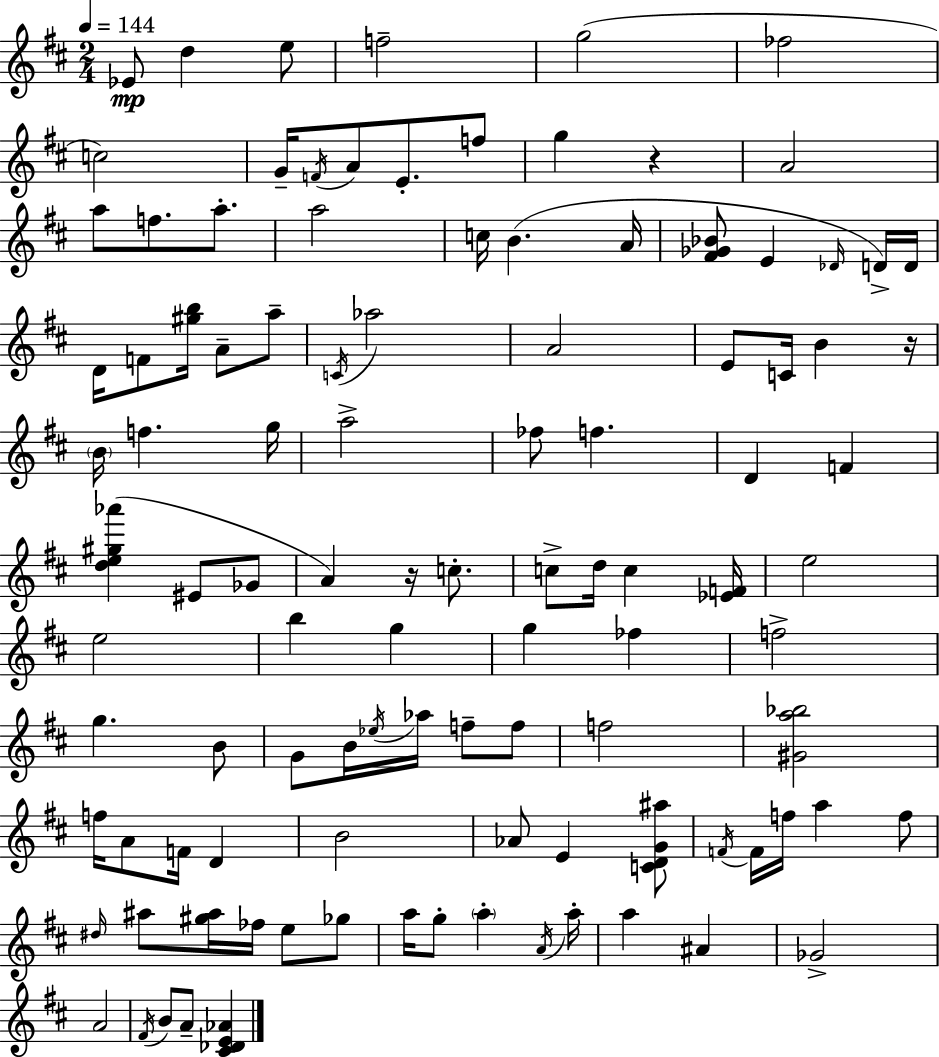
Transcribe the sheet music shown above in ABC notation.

X:1
T:
M:2/4
L:1/8
Q:1/4=144
K:D
!mp!_E d2 =e | !tenuto!=f4 | (g4 | _f4 |
=c4) | !tenuto!G/2 {/=F/2} A .E3/2 =f | g2 z2 | A4 |
a =f3/2 .a3/2 | a4 | =c/2 (B3 A/2 | [F_G_B] E2 {_D/2} !accent!=D/2) =D/2 |
D/2 =F [^gb]/2 !tenuto!A !tenuto!a | {/=C/2} _a4 | A4 | E =C/2 B2 z/2 |
B/2 =f3 g/2 | !accent!a4 | _f =f3 | D2 =F2 |
([de^g_a']2 ^E _G | A2) z/2 .=c3/2 | !accent!=c d/2 =c2 [_E=F]/2 | e4 |
e4 | b2 g2 | g2 _f2 | !accent!=f4 |
g3 B | G B/2 {/_e/2} _a/2 !tenuto!=f =f | =f4 | [^Ga_b]4 |
=f/2 A =F/2 D2 | B4 | _A E2 [=CDG^a] | {/=F/2} =F/2 =f/2 a2 =f |
{^d/2} ^a [^g^a]/2 _f/2 e _g | a/2 .g .a2 {/A/2} .a/2 | a2 ^A2 | !accent!_G4 |
A4 | {/F/2} B !tenuto!A [C_DE_A]2 |]